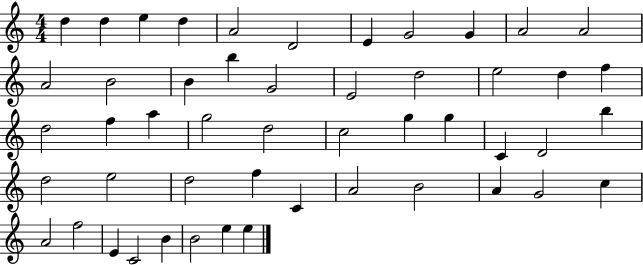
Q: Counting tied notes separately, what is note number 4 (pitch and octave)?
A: D5